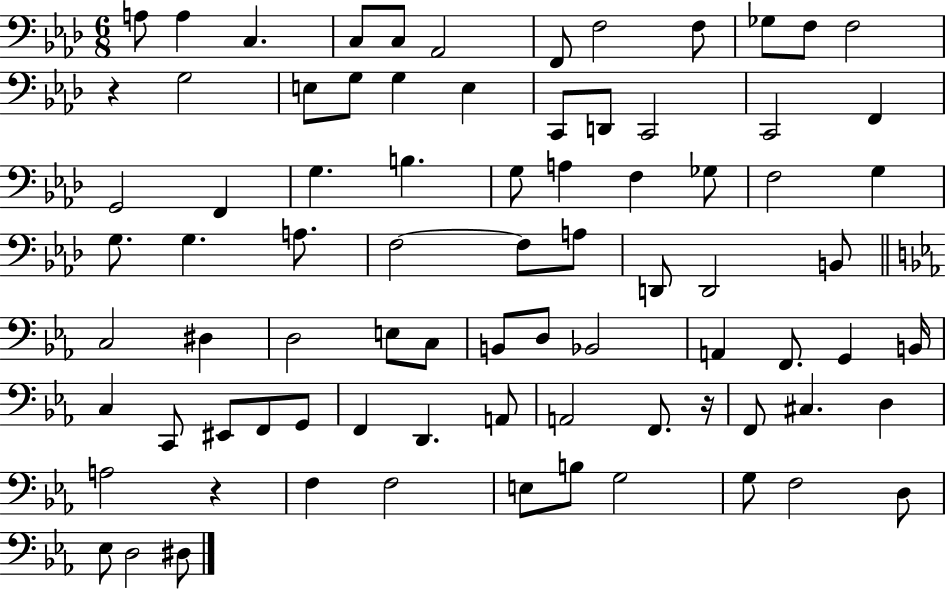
{
  \clef bass
  \numericTimeSignature
  \time 6/8
  \key aes \major
  a8 a4 c4. | c8 c8 aes,2 | f,8 f2 f8 | ges8 f8 f2 | \break r4 g2 | e8 g8 g4 e4 | c,8 d,8 c,2 | c,2 f,4 | \break g,2 f,4 | g4. b4. | g8 a4 f4 ges8 | f2 g4 | \break g8. g4. a8. | f2~ f8 a8 | d,8 d,2 b,8 | \bar "||" \break \key ees \major c2 dis4 | d2 e8 c8 | b,8 d8 bes,2 | a,4 f,8. g,4 b,16 | \break c4 c,8 eis,8 f,8 g,8 | f,4 d,4. a,8 | a,2 f,8. r16 | f,8 cis4. d4 | \break a2 r4 | f4 f2 | e8 b8 g2 | g8 f2 d8 | \break ees8 d2 dis8 | \bar "|."
}